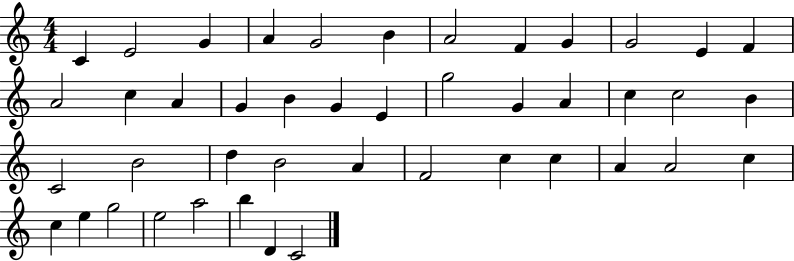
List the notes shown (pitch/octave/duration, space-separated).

C4/q E4/h G4/q A4/q G4/h B4/q A4/h F4/q G4/q G4/h E4/q F4/q A4/h C5/q A4/q G4/q B4/q G4/q E4/q G5/h G4/q A4/q C5/q C5/h B4/q C4/h B4/h D5/q B4/h A4/q F4/h C5/q C5/q A4/q A4/h C5/q C5/q E5/q G5/h E5/h A5/h B5/q D4/q C4/h